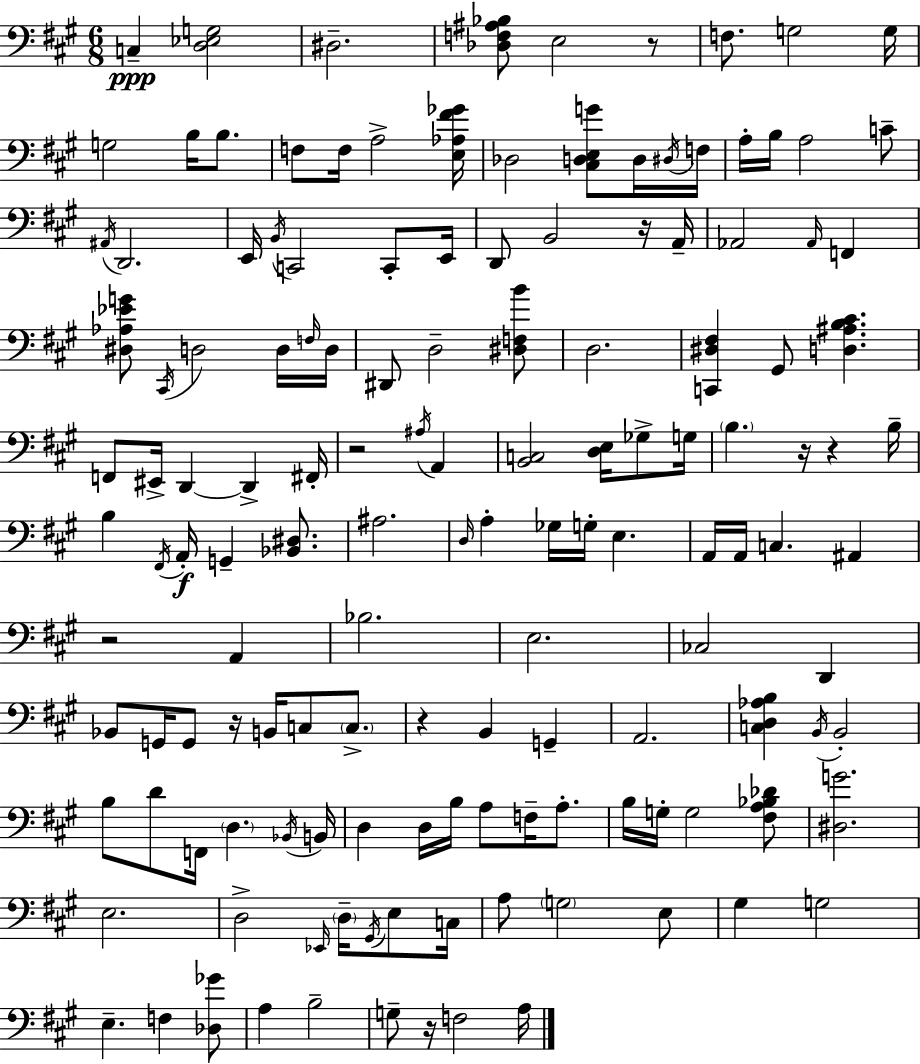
X:1
T:
M:6/8
L:1/8
K:A clef=bass
!ppp!!tenuto!=C,2 [D,_E,=G,]4 | !tenuto!^D,6 | [_D,=F,^A,_B,] E,4 z | =F,3/2 =G,4 =G,/2 |
=G,4 B,/2 B,3/2 | =F, =F,/2 !accent!A,4 [E,_A,^F_G]/2 | _D,4 [C,=D,E,=G] =D,/2 {/^D,/2} =F,/2 | .A,/2 B,/2 A,4 !tenuto!=C |
{/^A,,/2} D,,6 | E,,/2 {/B,,/2} =C,,4 .=C,, E,,/2 | D,, B,,4 z/2 !tenuto!A,,/2 | _A,,4 {_A,,/2} =F,,2 |
[^D,_A,_E=G] {/C,,/2} =D,4 =D,/2 {=F,/2} =D,/2 | ^D,, !tenuto!=D,4 [^D,=F,B] | D,6 | [=C,,^D,F,]2 G,, [=D,^A,B,^C]3 |
=F,, !accent!^E,,/2 D,,2- !accent!D,,2 .^F,,/2 | z4 {/^A,/2} =A,,2 | [B,,=C,]4 [D,E,]/2 !accent!_G, =G,/2 | B,3 z/2 z2 !tenuto!B,/2 |
B,2 {/F,,/2} !f!.A,,/2 !tenuto!=G,,2 [_B,,^D,]3/2 | ^A,6 | {D,/2} .A,2 _G,/2 .=G,/2 E,3 | A,,/2 A,,/2 =C,3 ^A,,2 |
z4 A,,2 | _B,6 | E,6 | _C,4 D,,2 |
_B,, =G,,/2 =G,, z/2 =B,,/2 =C, !accent!=C,3/2 | z2 B,,2 !tenuto!=G,,2 | A,,6 | [=C,D,_A,B,]2 {/B,,/2} .B,,4 |
B, D =F,,/2 D,3 {/_B,,/2} =B,,/2 | D,2 D,/2 B,/2 A, !tenuto!=F,/2 .A,3/2 | B,/2 .=G,/2 =G,4 [F,A,_B,_D] | [^D,=G]6 |
E,6 | !accent!D,4 {_E,,/2} !tenuto!D,/2 {/G,,/2} =E, =C,/2 | A, =G,4 E, | G,2 =G,4 |
!tenuto!E,3 =F,2 [_D,_G] | A,2 !tenuto!B,4 | !tenuto!=G, z/2 =F,4 A,/2 |]